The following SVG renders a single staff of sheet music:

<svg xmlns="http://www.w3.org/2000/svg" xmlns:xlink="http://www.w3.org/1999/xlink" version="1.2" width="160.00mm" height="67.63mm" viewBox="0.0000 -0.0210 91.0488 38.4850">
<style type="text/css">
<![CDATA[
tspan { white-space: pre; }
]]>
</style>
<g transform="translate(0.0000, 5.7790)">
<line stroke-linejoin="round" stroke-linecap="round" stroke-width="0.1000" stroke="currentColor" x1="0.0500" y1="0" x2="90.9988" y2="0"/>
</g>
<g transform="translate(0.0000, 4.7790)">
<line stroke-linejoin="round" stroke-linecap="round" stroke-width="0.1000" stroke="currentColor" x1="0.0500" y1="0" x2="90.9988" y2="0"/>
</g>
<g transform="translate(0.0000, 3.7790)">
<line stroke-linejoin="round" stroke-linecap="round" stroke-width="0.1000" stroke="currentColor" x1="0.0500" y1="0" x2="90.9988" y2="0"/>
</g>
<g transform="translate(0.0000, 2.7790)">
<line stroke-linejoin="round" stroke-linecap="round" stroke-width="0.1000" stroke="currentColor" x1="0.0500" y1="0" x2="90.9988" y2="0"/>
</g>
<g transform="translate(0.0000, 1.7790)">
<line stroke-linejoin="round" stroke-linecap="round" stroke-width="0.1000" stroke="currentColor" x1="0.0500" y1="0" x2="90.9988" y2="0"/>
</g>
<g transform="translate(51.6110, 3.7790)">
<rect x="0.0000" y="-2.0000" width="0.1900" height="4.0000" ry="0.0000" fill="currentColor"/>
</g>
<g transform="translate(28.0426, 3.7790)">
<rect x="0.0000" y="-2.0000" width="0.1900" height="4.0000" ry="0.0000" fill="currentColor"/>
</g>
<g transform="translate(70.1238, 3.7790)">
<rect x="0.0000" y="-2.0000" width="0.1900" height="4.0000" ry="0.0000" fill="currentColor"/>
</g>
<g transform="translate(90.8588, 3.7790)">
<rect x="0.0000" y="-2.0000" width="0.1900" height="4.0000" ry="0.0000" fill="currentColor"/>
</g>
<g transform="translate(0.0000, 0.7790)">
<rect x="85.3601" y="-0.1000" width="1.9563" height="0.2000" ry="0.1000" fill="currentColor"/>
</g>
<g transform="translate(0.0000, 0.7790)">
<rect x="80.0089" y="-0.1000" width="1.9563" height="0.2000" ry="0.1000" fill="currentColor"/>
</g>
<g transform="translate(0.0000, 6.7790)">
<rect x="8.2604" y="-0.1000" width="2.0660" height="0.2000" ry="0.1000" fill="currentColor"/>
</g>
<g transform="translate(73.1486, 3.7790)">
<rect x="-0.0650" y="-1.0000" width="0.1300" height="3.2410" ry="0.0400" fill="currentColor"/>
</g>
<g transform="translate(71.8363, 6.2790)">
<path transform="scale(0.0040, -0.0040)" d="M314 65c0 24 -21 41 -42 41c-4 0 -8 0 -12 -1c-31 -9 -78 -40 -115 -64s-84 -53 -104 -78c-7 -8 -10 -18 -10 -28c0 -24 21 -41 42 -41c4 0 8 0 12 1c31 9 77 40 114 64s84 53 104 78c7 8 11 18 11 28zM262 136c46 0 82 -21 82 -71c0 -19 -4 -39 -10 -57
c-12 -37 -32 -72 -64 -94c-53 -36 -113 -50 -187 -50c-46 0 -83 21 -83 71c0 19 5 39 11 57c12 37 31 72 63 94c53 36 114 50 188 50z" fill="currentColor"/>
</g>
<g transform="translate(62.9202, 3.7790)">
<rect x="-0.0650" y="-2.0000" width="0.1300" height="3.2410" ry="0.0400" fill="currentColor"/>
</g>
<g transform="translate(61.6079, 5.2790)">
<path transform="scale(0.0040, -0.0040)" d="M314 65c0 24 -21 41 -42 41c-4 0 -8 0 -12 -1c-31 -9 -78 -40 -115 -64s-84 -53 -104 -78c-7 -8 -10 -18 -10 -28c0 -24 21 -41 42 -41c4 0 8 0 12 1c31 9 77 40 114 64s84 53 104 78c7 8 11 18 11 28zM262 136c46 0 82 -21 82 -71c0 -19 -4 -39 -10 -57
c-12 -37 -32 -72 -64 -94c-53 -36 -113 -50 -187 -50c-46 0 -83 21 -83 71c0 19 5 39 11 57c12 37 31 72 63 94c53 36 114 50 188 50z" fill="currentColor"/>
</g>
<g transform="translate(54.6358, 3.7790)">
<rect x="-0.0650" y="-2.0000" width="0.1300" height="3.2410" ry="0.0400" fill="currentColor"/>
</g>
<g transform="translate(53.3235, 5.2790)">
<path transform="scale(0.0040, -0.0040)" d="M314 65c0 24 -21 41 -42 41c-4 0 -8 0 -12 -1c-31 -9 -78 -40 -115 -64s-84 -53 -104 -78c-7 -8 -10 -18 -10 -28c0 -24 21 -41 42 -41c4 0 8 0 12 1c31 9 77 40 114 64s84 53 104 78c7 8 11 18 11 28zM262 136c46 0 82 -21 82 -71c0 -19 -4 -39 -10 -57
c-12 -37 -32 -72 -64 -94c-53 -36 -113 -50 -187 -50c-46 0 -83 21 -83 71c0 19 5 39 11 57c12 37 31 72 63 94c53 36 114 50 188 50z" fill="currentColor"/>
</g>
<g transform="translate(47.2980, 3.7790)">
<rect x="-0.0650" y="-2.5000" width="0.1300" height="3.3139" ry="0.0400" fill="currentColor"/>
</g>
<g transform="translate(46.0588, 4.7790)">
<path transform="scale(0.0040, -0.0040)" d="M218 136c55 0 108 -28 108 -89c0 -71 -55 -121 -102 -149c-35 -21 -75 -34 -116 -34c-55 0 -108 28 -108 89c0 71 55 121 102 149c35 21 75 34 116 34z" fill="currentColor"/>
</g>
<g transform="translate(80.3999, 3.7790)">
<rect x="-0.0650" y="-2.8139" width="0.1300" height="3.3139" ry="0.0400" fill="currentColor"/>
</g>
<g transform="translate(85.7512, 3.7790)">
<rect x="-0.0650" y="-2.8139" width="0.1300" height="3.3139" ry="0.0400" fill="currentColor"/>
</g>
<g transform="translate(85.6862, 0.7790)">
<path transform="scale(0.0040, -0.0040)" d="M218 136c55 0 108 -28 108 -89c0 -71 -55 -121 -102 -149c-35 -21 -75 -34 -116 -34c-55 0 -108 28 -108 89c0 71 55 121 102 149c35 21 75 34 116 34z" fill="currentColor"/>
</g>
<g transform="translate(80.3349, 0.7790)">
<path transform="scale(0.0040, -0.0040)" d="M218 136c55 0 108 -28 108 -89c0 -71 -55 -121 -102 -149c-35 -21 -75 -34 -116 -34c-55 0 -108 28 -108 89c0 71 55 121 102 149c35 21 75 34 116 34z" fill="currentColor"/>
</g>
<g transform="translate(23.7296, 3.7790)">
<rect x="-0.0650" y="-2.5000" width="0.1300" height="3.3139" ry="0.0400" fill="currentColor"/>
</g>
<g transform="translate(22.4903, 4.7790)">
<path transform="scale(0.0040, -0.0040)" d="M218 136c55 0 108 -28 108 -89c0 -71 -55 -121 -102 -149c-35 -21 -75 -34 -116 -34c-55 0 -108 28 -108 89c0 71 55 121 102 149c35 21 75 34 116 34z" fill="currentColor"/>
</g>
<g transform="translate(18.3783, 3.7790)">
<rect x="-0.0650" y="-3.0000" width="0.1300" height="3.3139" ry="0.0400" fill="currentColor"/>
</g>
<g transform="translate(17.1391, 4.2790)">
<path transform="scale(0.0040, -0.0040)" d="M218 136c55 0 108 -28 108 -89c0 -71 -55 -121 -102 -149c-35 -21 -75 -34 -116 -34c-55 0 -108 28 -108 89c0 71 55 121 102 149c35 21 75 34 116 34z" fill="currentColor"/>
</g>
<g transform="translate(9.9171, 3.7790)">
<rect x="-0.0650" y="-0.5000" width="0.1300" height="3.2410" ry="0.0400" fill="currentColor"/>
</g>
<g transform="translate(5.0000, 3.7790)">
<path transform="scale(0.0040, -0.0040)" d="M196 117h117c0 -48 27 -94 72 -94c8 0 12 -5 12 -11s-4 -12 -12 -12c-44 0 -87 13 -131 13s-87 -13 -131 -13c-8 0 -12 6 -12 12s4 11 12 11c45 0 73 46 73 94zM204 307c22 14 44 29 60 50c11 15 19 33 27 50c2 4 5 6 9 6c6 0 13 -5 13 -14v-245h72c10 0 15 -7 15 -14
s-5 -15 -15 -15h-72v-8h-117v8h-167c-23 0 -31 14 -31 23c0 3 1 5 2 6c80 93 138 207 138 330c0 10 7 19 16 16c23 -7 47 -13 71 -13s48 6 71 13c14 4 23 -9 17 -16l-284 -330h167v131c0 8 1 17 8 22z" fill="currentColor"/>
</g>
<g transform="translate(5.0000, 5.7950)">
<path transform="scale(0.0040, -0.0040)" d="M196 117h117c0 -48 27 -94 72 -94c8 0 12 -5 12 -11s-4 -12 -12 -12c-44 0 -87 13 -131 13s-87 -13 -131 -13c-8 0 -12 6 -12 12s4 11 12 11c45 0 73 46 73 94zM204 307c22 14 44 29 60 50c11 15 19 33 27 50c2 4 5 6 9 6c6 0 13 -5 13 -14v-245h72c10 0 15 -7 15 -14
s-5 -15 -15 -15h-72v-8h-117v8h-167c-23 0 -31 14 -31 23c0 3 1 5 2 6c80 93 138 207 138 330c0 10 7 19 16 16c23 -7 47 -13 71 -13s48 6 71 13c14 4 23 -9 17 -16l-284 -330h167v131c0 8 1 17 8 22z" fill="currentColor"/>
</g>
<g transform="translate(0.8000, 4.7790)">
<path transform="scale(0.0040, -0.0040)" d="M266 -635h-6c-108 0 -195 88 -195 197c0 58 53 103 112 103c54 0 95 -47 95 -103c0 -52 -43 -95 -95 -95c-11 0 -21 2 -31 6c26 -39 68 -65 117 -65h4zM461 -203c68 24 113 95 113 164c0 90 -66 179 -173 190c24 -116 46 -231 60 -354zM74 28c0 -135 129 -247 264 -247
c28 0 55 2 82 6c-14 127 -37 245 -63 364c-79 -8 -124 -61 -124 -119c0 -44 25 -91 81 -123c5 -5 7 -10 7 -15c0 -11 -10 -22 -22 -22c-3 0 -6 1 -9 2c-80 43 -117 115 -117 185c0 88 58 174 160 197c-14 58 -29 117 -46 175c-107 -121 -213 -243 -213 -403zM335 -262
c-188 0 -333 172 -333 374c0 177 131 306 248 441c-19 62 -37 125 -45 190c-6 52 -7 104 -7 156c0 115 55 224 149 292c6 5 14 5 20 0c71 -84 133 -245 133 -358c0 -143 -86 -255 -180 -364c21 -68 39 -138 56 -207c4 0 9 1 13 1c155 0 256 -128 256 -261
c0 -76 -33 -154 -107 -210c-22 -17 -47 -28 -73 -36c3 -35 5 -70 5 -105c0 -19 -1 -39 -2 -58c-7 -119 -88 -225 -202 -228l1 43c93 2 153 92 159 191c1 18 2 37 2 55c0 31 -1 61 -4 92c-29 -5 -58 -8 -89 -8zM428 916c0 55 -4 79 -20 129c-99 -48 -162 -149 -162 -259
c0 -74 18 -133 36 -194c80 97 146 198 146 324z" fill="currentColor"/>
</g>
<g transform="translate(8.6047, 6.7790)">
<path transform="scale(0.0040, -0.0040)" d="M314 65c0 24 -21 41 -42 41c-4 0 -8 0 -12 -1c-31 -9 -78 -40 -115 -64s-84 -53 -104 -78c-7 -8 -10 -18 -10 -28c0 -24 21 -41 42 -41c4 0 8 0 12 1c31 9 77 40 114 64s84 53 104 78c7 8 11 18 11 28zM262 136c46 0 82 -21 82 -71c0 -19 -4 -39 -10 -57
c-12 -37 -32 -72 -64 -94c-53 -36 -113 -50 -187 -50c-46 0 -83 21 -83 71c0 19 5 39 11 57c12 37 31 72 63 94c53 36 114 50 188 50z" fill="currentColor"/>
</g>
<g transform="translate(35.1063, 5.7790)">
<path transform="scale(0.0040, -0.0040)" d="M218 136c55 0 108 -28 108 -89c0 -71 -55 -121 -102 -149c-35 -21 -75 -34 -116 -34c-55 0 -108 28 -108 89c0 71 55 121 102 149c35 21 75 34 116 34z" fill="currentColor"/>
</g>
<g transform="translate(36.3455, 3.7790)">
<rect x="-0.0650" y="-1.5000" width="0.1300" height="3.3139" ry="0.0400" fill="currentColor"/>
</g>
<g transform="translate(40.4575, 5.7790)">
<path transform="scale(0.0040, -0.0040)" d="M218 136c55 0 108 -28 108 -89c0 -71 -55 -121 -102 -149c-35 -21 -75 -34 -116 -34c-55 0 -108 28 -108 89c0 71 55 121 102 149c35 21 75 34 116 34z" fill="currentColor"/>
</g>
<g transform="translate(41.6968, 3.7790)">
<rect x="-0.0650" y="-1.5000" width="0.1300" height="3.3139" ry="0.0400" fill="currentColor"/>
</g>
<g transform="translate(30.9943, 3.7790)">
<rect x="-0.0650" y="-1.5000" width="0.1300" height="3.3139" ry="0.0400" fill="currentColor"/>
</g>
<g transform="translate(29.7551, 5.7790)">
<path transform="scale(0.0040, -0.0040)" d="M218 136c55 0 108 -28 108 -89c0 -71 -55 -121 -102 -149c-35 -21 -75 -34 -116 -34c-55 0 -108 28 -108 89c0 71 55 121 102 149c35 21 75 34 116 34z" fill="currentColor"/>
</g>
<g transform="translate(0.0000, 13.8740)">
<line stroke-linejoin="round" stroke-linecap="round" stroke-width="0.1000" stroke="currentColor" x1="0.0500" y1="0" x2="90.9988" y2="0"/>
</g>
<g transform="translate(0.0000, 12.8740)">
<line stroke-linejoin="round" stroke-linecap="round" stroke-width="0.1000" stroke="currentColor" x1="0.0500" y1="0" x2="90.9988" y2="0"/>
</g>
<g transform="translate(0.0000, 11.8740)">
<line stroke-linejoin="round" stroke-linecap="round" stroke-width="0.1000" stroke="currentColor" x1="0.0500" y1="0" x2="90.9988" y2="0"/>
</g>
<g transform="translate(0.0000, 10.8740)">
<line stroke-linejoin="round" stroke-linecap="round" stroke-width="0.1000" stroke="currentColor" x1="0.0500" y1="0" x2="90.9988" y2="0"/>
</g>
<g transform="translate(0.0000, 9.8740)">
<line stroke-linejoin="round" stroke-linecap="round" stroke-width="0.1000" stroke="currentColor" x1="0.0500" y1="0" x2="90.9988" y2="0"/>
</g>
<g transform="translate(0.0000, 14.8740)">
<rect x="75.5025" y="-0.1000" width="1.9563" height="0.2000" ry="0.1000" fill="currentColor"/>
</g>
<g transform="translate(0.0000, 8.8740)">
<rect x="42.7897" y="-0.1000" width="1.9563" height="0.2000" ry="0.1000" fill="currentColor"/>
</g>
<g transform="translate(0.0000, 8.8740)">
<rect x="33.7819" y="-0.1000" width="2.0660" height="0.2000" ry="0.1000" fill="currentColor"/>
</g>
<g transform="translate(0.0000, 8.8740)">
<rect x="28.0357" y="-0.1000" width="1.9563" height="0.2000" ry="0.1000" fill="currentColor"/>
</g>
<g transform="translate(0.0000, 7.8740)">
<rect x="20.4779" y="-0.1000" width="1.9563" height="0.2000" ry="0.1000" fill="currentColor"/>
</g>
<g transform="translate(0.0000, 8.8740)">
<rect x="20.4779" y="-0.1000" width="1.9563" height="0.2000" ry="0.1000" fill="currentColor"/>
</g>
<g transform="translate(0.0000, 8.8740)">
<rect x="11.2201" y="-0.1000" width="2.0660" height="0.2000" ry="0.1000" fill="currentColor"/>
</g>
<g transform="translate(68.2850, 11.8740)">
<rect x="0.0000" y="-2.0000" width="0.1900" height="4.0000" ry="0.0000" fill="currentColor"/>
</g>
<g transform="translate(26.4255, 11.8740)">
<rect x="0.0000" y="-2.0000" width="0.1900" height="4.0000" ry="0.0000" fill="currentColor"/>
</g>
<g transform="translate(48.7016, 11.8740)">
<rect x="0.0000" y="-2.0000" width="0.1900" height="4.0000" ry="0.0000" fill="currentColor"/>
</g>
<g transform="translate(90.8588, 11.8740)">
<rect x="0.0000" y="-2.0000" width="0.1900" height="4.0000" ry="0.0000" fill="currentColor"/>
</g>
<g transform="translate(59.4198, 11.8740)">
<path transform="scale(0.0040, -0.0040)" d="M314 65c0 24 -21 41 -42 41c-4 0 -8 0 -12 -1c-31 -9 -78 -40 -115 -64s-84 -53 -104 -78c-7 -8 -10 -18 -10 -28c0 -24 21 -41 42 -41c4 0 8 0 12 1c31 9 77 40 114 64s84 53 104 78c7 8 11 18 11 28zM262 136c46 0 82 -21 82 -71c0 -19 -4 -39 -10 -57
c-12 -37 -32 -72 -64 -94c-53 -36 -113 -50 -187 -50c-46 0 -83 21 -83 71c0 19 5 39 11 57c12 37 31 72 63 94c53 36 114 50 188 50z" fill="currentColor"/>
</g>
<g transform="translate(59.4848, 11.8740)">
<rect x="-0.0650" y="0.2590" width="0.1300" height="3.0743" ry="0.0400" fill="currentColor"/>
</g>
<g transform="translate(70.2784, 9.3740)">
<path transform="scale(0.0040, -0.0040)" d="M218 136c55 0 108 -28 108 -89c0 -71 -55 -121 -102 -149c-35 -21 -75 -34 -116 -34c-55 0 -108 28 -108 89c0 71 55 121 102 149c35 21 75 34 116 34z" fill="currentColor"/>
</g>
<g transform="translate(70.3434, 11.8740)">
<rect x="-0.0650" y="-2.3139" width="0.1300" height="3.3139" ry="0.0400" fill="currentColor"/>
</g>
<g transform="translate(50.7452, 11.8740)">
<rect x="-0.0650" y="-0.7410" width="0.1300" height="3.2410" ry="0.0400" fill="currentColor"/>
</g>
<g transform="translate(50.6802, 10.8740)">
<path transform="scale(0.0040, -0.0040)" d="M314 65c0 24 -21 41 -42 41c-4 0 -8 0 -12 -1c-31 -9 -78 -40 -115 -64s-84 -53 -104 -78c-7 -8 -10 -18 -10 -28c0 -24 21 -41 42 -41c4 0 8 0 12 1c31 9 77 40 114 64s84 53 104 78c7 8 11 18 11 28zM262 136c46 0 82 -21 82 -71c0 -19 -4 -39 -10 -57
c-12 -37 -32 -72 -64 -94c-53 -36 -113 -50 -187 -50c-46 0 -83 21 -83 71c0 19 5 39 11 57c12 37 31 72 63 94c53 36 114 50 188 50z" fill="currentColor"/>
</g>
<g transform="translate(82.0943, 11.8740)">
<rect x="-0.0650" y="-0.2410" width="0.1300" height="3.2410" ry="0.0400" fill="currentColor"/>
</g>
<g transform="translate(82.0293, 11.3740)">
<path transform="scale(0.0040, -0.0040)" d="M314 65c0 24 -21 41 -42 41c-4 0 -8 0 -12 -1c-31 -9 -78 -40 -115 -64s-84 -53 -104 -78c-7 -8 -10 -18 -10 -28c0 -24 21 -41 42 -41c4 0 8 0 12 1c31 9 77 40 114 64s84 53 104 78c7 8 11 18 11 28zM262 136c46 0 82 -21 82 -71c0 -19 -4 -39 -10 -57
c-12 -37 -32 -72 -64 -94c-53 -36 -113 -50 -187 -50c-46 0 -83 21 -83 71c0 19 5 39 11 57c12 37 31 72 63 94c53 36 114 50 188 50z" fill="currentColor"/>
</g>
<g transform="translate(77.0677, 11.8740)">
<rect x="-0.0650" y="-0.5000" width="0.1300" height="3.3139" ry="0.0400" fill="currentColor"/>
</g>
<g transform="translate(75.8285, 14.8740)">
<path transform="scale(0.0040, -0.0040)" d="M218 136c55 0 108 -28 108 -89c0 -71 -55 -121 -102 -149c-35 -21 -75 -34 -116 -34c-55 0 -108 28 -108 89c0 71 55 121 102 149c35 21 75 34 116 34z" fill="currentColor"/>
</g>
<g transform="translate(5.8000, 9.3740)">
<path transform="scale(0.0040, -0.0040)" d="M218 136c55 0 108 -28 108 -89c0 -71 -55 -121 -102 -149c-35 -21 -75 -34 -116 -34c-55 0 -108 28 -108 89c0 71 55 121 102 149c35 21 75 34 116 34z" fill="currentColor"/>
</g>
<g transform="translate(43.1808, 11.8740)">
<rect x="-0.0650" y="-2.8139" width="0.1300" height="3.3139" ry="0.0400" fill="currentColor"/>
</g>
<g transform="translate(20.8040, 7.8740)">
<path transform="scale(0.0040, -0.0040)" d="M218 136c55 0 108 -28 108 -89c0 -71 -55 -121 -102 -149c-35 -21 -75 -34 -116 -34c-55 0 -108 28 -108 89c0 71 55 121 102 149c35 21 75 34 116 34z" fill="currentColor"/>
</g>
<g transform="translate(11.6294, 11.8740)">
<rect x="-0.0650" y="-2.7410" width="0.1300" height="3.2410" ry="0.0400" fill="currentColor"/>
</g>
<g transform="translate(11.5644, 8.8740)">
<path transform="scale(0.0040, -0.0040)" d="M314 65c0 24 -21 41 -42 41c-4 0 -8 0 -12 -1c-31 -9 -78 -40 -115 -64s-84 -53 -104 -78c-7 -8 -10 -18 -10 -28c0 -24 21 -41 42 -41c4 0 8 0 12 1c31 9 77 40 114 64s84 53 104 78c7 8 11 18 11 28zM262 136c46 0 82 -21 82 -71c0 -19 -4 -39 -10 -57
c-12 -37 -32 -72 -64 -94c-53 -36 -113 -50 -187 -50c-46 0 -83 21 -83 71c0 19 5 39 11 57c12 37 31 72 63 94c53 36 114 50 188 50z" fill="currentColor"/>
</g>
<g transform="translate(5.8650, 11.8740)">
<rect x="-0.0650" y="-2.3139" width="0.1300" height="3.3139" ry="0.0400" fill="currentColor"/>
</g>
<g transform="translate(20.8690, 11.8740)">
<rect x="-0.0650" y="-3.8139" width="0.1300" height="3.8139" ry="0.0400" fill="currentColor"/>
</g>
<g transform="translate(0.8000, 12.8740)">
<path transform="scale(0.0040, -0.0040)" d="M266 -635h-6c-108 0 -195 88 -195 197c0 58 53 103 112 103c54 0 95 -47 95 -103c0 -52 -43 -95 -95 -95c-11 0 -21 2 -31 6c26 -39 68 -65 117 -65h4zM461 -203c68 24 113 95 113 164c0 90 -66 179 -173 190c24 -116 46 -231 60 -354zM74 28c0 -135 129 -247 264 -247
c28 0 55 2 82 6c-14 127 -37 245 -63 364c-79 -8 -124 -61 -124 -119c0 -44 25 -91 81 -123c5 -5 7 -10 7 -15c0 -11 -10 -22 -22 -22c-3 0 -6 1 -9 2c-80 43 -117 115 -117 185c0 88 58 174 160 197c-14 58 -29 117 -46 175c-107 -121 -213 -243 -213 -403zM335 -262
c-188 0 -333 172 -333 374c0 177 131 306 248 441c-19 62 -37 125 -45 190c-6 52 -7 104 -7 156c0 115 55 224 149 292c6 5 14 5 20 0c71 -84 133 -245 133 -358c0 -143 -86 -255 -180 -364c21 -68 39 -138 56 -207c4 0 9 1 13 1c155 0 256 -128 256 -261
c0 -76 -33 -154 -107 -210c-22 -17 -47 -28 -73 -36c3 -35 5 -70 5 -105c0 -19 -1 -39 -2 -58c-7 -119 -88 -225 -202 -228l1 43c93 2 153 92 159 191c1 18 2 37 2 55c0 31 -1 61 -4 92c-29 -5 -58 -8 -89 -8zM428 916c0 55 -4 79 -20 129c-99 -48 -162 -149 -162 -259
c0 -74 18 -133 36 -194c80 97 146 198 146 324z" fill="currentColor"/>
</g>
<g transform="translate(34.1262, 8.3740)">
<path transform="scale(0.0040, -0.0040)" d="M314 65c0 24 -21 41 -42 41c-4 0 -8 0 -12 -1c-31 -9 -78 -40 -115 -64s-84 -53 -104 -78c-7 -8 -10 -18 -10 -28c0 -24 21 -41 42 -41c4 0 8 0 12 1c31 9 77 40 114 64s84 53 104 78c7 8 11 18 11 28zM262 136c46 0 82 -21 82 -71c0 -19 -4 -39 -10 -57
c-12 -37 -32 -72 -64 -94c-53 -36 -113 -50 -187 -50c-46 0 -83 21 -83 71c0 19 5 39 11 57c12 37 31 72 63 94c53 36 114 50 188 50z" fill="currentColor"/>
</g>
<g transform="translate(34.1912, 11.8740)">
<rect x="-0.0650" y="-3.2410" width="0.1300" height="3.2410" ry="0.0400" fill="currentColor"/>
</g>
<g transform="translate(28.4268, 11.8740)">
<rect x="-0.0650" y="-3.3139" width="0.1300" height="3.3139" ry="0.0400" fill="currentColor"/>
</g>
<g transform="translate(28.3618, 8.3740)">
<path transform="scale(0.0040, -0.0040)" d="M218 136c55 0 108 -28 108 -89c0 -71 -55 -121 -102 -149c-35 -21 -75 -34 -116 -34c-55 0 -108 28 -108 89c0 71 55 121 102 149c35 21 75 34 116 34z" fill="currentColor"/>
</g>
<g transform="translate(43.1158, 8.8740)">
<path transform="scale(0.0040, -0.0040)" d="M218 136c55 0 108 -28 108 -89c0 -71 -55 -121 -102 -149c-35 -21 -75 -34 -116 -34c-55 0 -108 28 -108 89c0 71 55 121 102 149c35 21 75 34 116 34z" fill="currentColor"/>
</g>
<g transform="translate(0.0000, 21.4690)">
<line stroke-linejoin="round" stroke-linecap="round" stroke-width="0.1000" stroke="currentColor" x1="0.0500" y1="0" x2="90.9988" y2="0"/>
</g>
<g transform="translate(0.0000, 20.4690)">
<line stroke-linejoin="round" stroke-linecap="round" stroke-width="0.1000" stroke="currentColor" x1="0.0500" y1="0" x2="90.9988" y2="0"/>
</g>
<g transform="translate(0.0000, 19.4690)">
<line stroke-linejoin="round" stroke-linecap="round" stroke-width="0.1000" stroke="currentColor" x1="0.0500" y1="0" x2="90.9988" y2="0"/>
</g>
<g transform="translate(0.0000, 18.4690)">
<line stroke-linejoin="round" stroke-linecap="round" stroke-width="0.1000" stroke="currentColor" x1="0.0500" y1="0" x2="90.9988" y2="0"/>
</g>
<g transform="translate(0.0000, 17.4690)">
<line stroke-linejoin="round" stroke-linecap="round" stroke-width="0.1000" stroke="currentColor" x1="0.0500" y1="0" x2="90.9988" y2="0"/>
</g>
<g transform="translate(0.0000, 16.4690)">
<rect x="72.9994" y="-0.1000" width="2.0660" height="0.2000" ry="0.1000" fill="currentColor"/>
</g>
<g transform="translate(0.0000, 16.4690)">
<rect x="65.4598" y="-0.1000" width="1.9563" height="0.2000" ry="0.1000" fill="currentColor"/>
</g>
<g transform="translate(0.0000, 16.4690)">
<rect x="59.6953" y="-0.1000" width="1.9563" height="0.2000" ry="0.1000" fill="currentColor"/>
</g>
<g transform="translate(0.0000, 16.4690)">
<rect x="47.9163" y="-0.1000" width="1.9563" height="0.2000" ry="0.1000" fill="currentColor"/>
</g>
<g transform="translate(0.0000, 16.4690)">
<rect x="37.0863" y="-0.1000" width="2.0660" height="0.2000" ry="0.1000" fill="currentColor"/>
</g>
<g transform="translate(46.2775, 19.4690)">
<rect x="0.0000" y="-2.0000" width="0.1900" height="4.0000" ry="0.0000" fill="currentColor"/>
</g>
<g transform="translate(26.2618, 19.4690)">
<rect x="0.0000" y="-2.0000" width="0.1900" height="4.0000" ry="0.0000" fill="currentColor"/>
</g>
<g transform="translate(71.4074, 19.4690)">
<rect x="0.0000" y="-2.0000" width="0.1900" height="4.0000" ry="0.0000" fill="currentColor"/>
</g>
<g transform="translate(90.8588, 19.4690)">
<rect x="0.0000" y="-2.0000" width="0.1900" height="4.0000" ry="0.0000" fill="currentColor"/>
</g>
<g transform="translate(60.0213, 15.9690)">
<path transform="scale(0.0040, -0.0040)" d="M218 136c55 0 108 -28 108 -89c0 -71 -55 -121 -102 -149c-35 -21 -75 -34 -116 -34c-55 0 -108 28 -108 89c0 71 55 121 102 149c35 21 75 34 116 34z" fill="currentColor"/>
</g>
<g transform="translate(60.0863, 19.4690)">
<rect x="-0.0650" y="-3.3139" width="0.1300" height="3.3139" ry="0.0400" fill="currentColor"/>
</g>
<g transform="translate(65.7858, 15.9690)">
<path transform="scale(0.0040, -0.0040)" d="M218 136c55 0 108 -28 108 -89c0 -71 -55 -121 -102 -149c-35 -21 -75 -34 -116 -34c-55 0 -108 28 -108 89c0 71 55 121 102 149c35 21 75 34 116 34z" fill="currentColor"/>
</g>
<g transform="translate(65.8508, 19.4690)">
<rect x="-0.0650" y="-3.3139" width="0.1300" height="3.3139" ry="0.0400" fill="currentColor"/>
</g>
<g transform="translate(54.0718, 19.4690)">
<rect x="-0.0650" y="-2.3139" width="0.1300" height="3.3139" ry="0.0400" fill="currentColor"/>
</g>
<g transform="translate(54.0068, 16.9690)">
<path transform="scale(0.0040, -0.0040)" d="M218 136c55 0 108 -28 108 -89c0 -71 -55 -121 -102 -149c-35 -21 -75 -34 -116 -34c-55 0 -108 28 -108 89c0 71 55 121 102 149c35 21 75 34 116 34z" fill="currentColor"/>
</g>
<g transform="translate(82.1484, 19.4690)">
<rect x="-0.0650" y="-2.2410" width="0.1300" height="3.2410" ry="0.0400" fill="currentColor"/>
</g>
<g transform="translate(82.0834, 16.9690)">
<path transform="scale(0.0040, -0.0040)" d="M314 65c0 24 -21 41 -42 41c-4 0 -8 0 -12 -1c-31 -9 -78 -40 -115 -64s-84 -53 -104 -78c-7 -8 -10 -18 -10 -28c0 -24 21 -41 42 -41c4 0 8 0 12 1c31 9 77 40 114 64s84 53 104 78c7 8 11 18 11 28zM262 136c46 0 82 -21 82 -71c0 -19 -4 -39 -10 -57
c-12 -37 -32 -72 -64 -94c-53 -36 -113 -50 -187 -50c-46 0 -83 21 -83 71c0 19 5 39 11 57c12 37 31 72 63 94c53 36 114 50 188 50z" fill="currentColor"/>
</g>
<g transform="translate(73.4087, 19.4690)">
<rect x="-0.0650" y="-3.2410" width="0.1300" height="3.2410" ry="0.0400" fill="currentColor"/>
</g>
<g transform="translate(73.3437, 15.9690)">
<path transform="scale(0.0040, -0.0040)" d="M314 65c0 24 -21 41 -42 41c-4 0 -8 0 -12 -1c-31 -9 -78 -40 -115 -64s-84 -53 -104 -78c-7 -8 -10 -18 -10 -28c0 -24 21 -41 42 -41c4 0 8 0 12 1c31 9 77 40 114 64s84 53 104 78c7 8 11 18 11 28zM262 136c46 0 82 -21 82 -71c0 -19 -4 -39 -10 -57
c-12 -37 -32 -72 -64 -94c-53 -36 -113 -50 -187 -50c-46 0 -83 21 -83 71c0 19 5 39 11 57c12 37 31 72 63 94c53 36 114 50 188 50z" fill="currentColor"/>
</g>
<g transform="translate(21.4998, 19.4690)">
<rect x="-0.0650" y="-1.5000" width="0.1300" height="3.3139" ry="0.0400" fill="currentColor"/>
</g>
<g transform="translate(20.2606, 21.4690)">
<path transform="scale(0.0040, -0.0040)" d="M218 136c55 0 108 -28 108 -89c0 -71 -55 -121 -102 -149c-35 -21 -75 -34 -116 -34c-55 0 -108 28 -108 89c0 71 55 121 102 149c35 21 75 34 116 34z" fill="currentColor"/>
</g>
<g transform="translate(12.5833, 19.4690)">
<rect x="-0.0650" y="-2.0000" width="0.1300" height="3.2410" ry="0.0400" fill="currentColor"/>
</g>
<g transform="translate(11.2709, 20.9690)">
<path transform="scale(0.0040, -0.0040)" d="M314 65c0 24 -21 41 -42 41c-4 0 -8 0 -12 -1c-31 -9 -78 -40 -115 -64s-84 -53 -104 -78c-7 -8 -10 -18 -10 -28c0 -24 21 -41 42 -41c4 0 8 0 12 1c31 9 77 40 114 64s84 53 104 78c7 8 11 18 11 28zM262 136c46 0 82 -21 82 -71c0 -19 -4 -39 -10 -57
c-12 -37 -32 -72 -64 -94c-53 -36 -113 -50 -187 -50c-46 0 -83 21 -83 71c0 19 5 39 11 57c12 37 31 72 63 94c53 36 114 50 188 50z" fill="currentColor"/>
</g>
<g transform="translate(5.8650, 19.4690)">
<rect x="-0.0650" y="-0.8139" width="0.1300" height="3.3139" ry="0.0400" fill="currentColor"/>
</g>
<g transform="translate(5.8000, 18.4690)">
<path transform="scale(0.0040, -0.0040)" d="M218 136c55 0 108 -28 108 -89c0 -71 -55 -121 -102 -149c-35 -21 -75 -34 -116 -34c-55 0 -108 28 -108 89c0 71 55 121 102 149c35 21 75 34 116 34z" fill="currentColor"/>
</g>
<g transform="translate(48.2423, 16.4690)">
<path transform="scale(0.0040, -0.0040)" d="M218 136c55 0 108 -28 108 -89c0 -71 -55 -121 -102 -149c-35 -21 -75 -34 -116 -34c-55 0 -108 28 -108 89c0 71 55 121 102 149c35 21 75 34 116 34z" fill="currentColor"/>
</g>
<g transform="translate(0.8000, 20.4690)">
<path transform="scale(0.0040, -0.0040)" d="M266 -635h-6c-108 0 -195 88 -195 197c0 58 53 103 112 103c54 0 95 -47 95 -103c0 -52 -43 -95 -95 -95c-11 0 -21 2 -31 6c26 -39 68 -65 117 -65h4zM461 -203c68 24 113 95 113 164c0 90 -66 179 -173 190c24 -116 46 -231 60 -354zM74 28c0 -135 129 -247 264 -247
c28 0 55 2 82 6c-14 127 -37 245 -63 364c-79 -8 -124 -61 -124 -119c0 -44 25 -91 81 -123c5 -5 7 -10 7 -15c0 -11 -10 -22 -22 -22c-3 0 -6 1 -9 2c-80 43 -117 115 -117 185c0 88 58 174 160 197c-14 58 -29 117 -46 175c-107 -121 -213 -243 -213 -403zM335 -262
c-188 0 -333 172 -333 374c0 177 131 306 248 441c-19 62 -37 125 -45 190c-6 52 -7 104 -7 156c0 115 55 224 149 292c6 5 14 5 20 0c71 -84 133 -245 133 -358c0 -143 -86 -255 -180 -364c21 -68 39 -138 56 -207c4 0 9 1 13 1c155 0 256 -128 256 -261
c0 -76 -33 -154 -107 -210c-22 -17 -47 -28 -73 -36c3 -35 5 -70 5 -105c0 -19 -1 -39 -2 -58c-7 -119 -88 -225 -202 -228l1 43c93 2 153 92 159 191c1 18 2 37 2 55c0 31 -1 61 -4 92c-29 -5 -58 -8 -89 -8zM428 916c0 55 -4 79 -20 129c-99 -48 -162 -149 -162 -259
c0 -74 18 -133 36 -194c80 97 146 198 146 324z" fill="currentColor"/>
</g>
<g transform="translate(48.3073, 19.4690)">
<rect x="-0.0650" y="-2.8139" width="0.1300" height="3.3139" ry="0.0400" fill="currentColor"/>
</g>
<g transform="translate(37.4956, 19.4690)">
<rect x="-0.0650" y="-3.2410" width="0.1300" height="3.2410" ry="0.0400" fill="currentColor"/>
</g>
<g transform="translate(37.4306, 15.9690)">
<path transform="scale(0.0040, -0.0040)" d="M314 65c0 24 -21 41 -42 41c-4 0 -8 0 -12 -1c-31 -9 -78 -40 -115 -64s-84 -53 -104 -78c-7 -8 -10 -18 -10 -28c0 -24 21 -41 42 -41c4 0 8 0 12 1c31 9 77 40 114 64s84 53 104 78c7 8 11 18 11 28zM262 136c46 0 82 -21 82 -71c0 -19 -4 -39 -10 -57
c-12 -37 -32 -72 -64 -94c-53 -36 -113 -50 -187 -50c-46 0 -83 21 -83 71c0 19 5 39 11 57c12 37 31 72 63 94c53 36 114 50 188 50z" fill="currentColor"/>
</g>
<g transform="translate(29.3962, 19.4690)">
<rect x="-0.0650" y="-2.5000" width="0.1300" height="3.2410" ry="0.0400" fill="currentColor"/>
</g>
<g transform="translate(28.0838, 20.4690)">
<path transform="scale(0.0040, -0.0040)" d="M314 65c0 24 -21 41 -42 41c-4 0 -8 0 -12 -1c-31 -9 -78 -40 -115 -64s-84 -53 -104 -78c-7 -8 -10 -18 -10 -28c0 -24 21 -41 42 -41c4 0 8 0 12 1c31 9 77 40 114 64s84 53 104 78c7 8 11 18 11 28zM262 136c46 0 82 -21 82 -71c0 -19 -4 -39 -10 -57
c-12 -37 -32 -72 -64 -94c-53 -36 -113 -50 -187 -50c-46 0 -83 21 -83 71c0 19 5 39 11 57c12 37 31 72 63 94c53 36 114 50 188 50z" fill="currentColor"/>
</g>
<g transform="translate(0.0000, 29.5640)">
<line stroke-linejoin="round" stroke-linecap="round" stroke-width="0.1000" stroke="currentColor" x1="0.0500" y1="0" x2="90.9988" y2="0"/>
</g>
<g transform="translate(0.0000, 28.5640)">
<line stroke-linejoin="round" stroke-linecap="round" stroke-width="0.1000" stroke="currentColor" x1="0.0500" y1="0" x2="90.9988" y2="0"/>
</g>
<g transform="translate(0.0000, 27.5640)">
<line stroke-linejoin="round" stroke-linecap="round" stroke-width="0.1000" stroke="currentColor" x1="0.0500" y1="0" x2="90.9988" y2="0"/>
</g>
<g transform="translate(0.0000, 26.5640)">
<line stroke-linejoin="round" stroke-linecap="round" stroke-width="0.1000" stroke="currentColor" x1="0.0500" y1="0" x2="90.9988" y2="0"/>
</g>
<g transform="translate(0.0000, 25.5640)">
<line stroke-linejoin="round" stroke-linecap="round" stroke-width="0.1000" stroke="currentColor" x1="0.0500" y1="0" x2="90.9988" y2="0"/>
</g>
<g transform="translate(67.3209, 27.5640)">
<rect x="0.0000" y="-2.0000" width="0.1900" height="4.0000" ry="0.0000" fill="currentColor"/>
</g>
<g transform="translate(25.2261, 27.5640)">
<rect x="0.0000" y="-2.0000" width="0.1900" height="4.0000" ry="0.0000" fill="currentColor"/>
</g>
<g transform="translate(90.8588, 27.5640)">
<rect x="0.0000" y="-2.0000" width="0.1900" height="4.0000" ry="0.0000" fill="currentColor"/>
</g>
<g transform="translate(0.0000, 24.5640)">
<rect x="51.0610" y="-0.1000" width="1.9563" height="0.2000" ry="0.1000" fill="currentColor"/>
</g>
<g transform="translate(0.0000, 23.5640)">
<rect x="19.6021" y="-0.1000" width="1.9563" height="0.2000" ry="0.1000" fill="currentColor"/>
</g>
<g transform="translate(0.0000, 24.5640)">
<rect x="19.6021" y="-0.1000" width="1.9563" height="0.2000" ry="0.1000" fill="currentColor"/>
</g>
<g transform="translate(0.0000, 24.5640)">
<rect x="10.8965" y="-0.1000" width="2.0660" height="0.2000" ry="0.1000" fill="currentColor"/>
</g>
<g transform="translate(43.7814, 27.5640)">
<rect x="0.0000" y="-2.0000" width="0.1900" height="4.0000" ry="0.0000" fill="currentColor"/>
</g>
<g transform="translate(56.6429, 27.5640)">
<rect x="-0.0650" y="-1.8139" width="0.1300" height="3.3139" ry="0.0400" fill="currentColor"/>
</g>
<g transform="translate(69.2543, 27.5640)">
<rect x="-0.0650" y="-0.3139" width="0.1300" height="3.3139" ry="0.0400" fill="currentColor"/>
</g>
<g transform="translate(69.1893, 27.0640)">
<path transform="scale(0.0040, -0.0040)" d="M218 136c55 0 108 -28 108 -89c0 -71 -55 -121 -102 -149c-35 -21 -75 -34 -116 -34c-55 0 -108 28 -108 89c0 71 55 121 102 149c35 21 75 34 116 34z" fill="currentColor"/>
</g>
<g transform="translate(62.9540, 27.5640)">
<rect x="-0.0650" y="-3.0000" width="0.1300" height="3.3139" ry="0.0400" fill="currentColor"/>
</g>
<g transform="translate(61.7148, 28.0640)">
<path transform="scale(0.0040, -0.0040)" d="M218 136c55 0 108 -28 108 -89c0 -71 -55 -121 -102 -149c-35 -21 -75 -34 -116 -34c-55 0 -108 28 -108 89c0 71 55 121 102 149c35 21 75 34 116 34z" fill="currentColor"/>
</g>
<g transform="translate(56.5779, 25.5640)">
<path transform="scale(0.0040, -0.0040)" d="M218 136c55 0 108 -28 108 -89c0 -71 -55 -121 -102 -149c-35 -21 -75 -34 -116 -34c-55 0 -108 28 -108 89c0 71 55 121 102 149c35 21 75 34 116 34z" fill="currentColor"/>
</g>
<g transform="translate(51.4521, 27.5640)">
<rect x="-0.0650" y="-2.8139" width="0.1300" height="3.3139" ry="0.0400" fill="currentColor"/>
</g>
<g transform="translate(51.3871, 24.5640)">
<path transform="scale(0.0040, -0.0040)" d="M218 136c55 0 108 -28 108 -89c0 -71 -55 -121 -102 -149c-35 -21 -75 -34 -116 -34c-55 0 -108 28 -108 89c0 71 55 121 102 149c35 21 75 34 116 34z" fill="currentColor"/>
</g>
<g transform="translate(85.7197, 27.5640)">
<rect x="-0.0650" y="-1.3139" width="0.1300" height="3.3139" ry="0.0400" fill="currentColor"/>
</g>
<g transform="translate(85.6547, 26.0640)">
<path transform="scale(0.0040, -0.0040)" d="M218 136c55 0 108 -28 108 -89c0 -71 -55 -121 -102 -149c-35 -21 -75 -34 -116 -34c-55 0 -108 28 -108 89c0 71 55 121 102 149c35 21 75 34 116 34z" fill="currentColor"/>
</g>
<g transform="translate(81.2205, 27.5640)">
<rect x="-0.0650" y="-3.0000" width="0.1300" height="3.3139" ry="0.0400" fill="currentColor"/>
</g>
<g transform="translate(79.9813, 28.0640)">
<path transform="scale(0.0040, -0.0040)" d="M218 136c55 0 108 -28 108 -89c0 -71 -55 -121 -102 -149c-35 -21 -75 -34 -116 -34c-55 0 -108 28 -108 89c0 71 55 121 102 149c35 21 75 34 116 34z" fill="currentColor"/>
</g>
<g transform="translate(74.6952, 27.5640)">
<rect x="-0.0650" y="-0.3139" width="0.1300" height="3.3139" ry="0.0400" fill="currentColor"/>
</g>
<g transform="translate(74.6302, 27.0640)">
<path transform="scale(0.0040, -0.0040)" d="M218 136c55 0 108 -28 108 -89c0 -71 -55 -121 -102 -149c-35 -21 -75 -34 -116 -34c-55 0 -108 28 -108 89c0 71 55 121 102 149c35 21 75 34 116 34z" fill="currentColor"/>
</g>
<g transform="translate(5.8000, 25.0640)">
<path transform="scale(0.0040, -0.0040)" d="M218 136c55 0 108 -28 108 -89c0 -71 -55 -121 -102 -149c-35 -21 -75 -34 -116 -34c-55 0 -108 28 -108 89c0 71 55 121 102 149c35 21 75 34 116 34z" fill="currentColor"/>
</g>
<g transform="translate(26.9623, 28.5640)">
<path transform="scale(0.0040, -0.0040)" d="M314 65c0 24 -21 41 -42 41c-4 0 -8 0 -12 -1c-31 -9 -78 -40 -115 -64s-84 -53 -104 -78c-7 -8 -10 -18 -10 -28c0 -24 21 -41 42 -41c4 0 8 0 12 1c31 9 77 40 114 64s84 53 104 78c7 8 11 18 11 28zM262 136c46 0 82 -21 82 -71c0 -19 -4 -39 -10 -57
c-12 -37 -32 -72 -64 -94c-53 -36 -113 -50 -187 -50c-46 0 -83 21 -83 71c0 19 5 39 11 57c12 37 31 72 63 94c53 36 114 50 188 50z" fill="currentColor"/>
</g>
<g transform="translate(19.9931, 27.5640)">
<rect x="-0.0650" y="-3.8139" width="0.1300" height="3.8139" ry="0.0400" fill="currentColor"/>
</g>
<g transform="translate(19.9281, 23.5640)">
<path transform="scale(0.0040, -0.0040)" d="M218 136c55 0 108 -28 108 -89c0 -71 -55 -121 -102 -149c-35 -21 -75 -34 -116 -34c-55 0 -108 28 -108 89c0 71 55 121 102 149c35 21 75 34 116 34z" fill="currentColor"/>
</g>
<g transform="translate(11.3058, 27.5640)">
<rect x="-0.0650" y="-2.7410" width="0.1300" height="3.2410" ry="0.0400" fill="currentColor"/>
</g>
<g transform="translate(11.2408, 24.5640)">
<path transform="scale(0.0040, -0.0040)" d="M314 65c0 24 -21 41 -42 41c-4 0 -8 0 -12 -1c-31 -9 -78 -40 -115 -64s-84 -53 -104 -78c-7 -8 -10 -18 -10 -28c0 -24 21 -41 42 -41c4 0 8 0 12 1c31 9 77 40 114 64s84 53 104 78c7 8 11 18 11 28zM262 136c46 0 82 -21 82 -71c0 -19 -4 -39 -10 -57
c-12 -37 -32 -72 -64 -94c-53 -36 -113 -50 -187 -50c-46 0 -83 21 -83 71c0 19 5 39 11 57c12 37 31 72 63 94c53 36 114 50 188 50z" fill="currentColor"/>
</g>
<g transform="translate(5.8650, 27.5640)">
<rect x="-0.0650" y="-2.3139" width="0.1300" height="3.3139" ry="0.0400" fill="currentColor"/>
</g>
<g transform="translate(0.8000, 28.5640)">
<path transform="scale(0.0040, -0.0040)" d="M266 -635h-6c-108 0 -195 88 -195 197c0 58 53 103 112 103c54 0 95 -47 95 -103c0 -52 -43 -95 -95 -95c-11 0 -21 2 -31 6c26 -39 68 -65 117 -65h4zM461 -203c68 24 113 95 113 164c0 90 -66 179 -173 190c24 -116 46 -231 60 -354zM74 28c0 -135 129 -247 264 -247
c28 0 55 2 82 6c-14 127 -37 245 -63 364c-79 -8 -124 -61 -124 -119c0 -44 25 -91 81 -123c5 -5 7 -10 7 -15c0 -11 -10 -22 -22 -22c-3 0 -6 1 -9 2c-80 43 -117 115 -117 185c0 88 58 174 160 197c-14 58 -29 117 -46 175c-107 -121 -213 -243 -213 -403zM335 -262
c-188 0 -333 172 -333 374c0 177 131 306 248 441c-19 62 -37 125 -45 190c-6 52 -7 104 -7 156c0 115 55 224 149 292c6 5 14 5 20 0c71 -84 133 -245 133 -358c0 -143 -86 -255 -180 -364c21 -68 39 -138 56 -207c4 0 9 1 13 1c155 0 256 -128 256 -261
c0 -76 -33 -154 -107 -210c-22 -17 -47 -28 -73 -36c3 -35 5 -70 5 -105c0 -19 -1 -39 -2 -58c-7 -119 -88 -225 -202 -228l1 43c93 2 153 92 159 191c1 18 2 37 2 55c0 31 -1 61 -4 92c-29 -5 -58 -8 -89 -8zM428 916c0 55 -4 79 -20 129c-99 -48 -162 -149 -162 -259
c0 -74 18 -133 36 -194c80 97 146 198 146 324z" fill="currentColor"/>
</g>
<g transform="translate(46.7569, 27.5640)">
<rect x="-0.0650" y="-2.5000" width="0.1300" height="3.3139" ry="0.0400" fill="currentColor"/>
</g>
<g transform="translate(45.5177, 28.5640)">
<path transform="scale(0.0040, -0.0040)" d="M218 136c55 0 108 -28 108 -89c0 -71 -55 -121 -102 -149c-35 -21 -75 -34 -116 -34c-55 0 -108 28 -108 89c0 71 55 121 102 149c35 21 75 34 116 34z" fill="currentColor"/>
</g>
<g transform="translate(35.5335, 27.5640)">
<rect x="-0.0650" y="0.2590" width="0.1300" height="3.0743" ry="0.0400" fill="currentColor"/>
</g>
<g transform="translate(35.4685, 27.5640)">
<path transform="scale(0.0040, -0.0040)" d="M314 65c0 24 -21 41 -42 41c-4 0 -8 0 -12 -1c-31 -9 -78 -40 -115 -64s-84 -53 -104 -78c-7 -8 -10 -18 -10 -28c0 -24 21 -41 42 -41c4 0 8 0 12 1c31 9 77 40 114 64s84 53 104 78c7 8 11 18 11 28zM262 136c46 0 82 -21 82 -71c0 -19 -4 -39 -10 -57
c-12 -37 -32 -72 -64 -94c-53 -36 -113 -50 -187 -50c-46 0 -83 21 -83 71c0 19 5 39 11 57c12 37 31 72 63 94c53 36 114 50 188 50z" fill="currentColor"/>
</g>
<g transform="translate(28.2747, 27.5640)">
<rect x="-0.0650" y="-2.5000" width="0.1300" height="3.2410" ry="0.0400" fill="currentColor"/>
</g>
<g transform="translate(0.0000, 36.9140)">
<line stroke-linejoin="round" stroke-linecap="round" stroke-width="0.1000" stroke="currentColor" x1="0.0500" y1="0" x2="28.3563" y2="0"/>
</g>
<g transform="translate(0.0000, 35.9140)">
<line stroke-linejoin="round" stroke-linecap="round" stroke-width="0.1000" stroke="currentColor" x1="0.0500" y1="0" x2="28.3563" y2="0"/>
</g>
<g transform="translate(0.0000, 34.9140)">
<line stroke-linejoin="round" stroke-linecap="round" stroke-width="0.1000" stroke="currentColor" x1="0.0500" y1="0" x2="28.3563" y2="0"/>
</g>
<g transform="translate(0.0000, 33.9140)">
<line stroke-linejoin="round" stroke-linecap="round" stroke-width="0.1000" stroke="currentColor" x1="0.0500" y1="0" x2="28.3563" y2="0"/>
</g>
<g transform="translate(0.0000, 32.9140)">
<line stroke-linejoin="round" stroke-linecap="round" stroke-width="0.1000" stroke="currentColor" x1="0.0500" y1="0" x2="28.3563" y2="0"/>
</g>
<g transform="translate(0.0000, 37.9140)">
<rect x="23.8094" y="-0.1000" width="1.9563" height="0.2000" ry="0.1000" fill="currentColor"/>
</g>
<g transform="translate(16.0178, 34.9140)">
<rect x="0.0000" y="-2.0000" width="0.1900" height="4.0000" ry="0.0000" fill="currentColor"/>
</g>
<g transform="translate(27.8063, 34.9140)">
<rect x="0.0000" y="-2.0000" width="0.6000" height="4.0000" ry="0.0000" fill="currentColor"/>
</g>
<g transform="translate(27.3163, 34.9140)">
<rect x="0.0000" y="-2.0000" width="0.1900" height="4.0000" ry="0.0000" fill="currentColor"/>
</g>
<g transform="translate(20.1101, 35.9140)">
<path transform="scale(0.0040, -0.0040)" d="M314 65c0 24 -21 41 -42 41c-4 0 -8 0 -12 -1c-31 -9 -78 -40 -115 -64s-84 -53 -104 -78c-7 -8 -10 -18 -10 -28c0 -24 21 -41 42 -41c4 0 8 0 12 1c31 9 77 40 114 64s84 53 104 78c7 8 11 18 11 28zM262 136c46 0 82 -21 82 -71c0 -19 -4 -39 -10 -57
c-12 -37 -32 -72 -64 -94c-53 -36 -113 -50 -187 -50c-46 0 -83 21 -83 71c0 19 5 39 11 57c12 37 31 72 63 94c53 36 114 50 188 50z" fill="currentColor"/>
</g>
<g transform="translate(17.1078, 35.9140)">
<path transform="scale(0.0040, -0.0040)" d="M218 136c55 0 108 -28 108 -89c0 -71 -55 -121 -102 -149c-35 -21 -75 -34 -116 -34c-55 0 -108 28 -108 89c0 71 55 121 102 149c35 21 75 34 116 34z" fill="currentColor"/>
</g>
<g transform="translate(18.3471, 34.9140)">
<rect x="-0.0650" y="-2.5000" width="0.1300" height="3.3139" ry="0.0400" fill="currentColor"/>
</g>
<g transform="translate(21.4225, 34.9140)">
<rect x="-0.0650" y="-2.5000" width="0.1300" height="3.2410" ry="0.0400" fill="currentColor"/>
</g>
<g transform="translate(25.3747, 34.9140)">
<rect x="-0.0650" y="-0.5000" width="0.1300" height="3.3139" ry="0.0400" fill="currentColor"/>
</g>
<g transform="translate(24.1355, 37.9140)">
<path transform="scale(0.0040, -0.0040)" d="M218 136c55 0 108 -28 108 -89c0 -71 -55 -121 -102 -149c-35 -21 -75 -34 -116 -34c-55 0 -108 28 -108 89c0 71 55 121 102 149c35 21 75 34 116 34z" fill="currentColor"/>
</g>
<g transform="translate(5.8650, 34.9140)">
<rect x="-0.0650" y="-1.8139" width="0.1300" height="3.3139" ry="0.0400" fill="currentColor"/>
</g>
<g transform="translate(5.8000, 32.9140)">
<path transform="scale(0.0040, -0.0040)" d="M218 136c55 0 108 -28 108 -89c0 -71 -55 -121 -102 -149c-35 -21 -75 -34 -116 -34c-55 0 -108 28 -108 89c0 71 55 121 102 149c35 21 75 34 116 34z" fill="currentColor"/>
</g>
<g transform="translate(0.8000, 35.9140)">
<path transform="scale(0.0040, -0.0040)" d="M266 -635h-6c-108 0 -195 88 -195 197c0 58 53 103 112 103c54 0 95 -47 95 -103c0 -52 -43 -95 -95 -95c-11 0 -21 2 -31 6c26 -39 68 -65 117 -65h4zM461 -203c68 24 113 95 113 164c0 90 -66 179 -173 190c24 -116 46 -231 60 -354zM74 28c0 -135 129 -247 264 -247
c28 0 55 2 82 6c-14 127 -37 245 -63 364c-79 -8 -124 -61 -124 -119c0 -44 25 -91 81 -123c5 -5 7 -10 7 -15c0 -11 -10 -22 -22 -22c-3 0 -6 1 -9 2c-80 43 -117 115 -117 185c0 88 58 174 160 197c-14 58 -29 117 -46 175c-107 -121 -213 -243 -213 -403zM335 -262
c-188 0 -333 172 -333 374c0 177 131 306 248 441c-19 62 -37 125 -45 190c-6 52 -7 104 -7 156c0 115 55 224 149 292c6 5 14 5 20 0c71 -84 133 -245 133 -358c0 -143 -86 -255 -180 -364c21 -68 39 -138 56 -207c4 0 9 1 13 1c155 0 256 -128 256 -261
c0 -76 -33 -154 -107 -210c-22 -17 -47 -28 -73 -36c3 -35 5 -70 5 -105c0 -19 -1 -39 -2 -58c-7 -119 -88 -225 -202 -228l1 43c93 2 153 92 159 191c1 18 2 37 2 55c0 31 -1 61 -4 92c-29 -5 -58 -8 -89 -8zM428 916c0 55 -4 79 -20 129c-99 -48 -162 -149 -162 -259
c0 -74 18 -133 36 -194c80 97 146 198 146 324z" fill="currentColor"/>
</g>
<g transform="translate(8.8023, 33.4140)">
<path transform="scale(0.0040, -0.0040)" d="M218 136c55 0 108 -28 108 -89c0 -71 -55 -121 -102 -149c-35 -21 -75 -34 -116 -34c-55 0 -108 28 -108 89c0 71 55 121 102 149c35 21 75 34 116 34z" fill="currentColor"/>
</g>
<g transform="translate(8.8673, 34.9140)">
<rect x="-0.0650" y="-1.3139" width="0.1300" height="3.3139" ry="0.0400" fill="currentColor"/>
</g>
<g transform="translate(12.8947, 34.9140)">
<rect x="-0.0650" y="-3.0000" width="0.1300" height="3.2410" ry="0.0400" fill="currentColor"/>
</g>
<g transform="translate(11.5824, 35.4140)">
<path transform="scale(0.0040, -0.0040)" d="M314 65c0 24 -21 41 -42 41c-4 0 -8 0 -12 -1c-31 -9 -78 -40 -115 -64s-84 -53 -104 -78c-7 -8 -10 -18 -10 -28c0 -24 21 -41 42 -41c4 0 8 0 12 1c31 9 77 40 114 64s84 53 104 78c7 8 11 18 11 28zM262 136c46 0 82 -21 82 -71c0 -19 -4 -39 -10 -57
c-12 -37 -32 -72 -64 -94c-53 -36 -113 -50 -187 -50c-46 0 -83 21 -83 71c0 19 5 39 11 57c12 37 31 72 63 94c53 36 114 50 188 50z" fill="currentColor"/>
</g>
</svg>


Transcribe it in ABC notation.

X:1
T:
M:4/4
L:1/8
K:C
C4 A2 G2 | E2 E2 E2 G2 | F4 F4 | D4 a2 a2 |
g2 a4 c'2 | b2 b4 a2 | d4 B4 | g2 C2 c4 |
d2 F4 E2 | G4 b4 | a2 g2 b2 b2 | b4 g4 |
g2 a4 c'2 | G4 B4 | G2 a2 f2 A2 | c2 c2 A2 e2 |
f2 e2 A4 | G2 G4 C2 |]